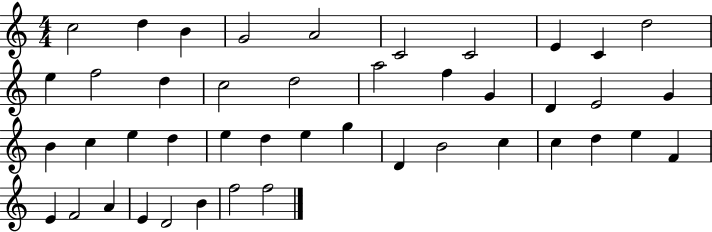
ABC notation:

X:1
T:
M:4/4
L:1/8
K:C
c4 d2 B2 | G4 A4 | C4 C4 | E2 C2 d4 |
e2 f4 d2 | c4 d4 | a4 f2 G2 | D2 E4 G2 |
B2 c2 e2 d2 | e2 d2 e2 g2 | D2 B4 c2 | c2 d2 e2 F2 |
E2 F4 A2 | E2 D4 B2 | f4 f4 |]